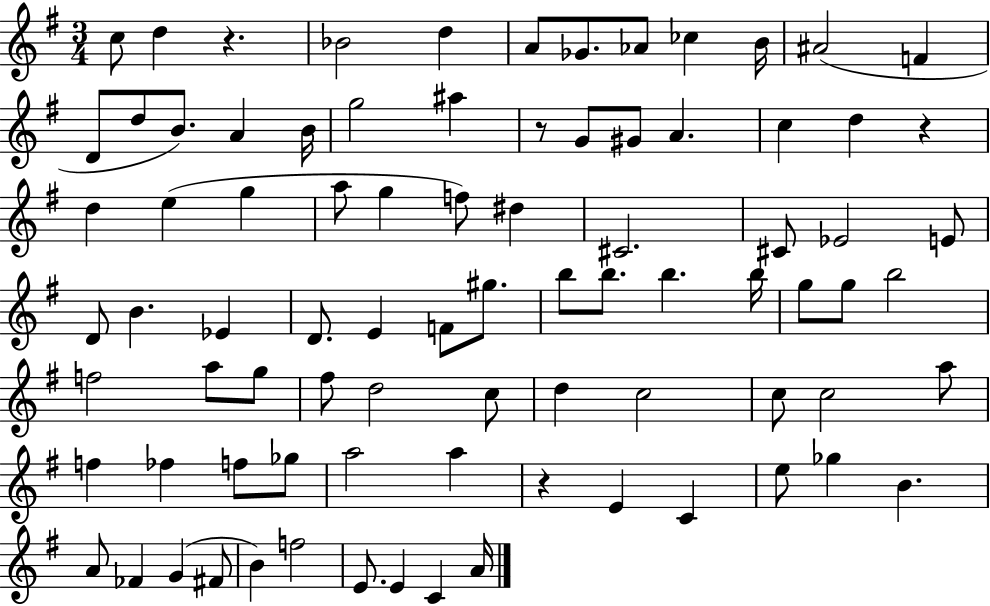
C5/e D5/q R/q. Bb4/h D5/q A4/e Gb4/e. Ab4/e Cb5/q B4/s A#4/h F4/q D4/e D5/e B4/e. A4/q B4/s G5/h A#5/q R/e G4/e G#4/e A4/q. C5/q D5/q R/q D5/q E5/q G5/q A5/e G5/q F5/e D#5/q C#4/h. C#4/e Eb4/h E4/e D4/e B4/q. Eb4/q D4/e. E4/q F4/e G#5/e. B5/e B5/e. B5/q. B5/s G5/e G5/e B5/h F5/h A5/e G5/e F#5/e D5/h C5/e D5/q C5/h C5/e C5/h A5/e F5/q Fb5/q F5/e Gb5/e A5/h A5/q R/q E4/q C4/q E5/e Gb5/q B4/q. A4/e Fb4/q G4/q F#4/e B4/q F5/h E4/e. E4/q C4/q A4/s